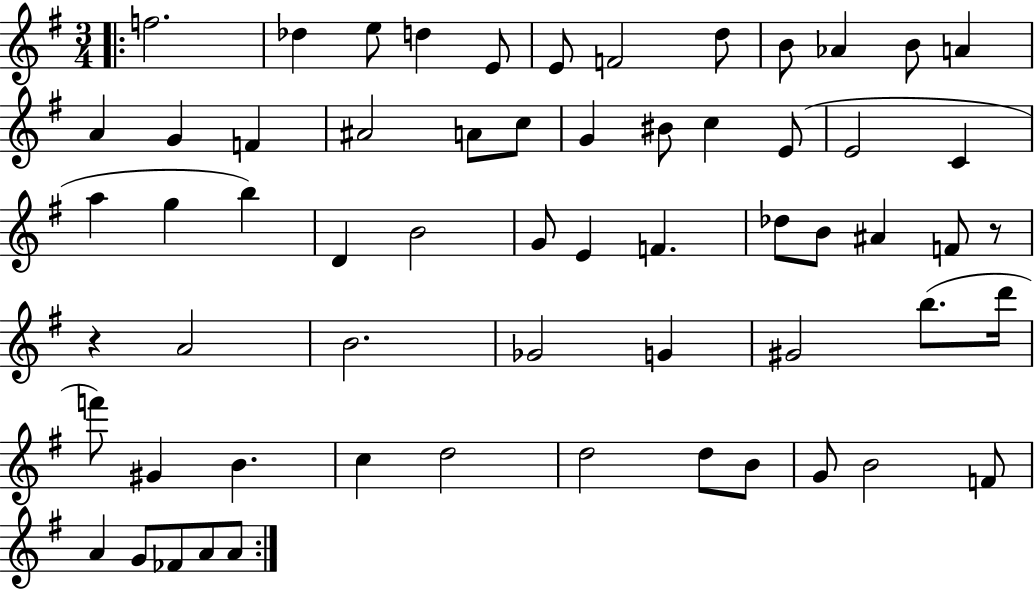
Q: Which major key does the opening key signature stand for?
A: G major